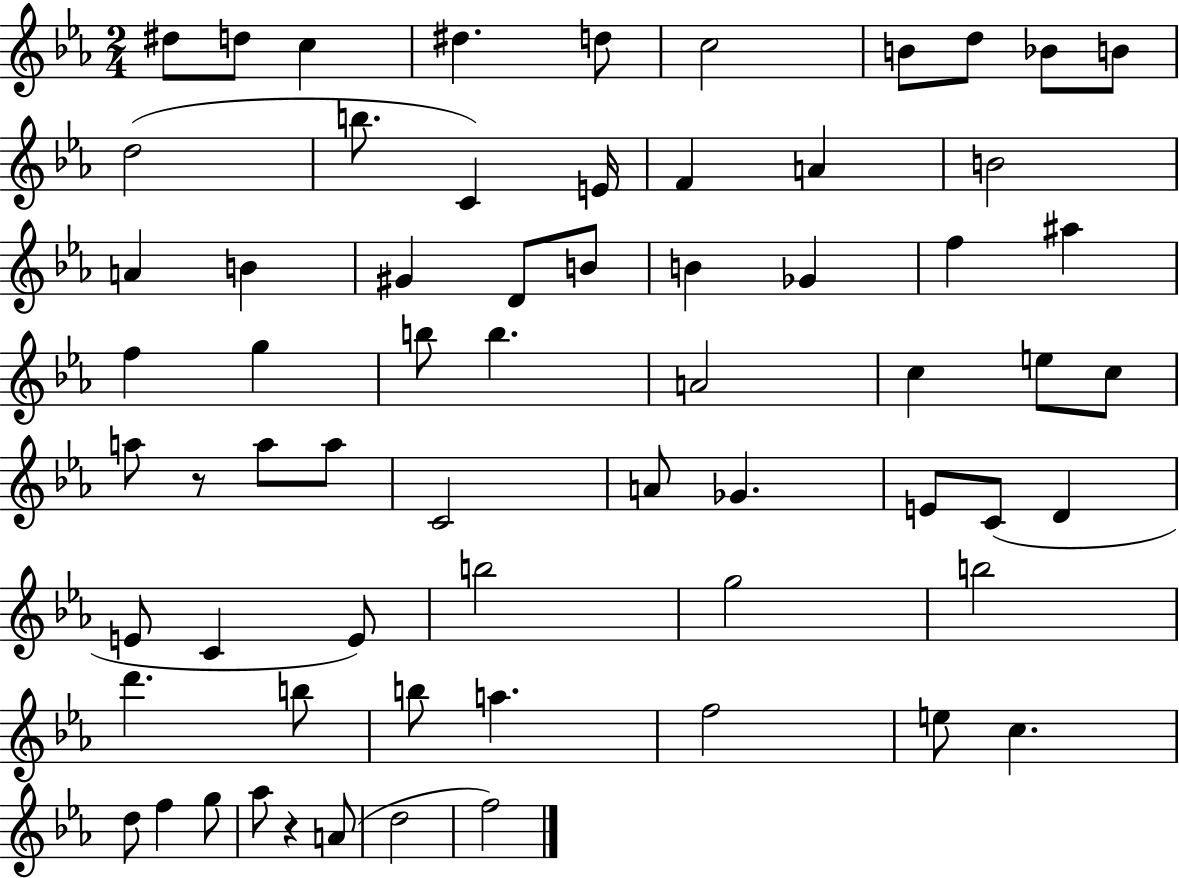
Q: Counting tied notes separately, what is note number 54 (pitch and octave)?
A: F5